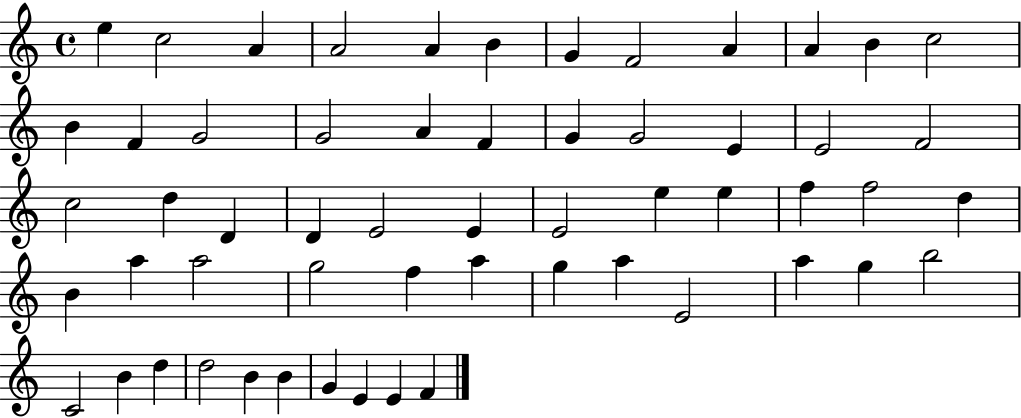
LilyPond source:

{
  \clef treble
  \time 4/4
  \defaultTimeSignature
  \key c \major
  e''4 c''2 a'4 | a'2 a'4 b'4 | g'4 f'2 a'4 | a'4 b'4 c''2 | \break b'4 f'4 g'2 | g'2 a'4 f'4 | g'4 g'2 e'4 | e'2 f'2 | \break c''2 d''4 d'4 | d'4 e'2 e'4 | e'2 e''4 e''4 | f''4 f''2 d''4 | \break b'4 a''4 a''2 | g''2 f''4 a''4 | g''4 a''4 e'2 | a''4 g''4 b''2 | \break c'2 b'4 d''4 | d''2 b'4 b'4 | g'4 e'4 e'4 f'4 | \bar "|."
}